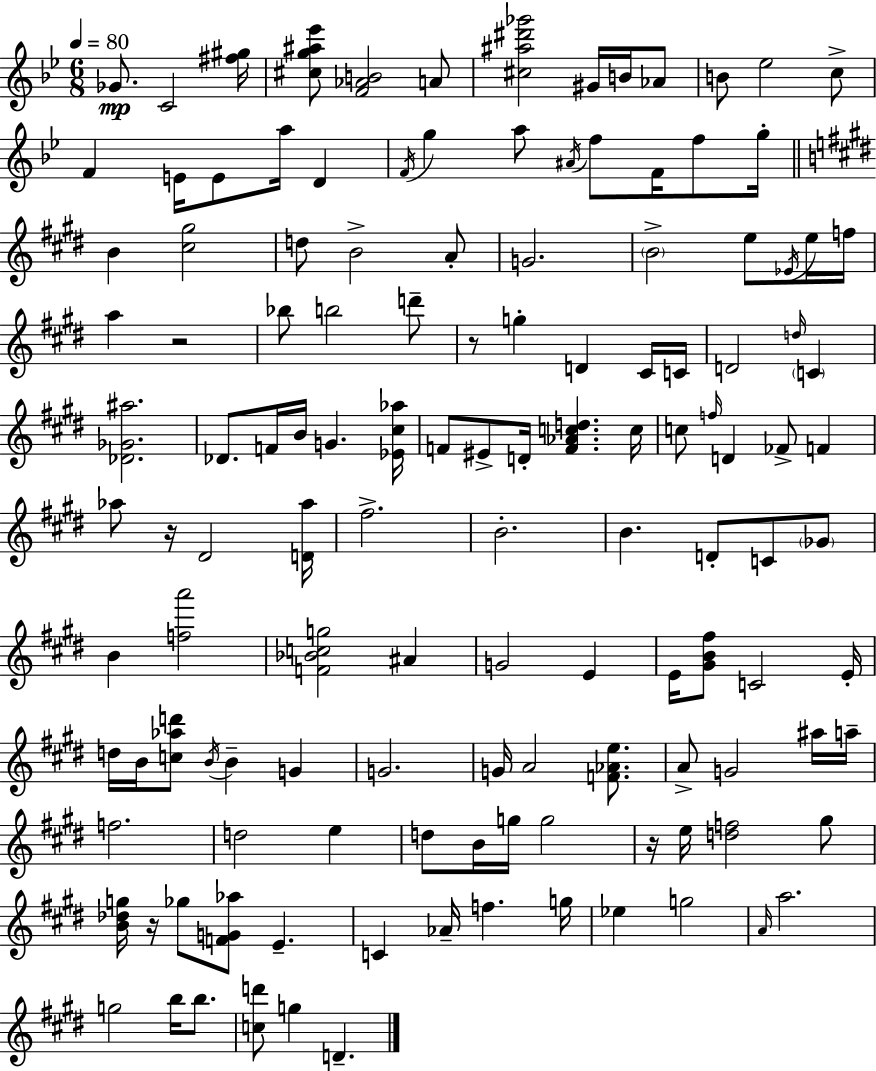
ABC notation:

X:1
T:
M:6/8
L:1/8
Q:1/4=80
K:Bb
!mp!_G3/2 C4 [^f^g]/2 | [^cg^ae'] [F_A=B]4 =A | [^c^a^d'_g']4 ^G/2 =B/2 _A | =B e4 !accent!c |
F2 =E/2 =E a/2 D2 | {/F/2} g2 a {/^A/2} f F/2 f .g/2 ||
K:E
B2 [cg]4 | =d !accent!B4 .A | =G6 | !accent!B4 e {/_E/2} =e/2 =f/2 |
a2 z4 | _b =b4 !tenuto!=d' | z .=g2 =D2 C/2 =C/2 | =D4 {=d/2} =C2 |
[_D_G^a]6 | _D3/2 =F/2 B/2 =G3 [_Ec_a]/2 | =F !accent!^E .=D/2 [=F_A=c=d]3 =c/2 | =c {=f/2} =D2 !accent!_F =F2 |
_a z/2 D4 [=D_a]/2 | !accent!f6 | .B6 | B3 .=D =C _G |
B2 [=fa']4 | [=F_B=c=g]4 ^A2 | =G4 E2 | E/2 [GBf] =C4 .E/2 |
=d/2 B/2 [=c_a=d'] {/B/2} !tenuto!B2 =G2 | =G6 | =G/2 A4 [=F_Ae]3/2 | !accent!A =G4 ^a/2 !tenuto!=a/2 |
=f6 | =d4 e2 | =d B/2 =g/2 =g4 | z/2 e/2 [=d=f]4 g |
[B_d=g]/2 z/2 _g [=F=G_a] !tenuto!E3 | =C2 !tenuto!_A/2 =f3 =g/2 | _e2 =g4 | {A/2} a6 |
=g4 b/2 b3/2 | [=c=d'] =g2 !tenuto!=D3 |]